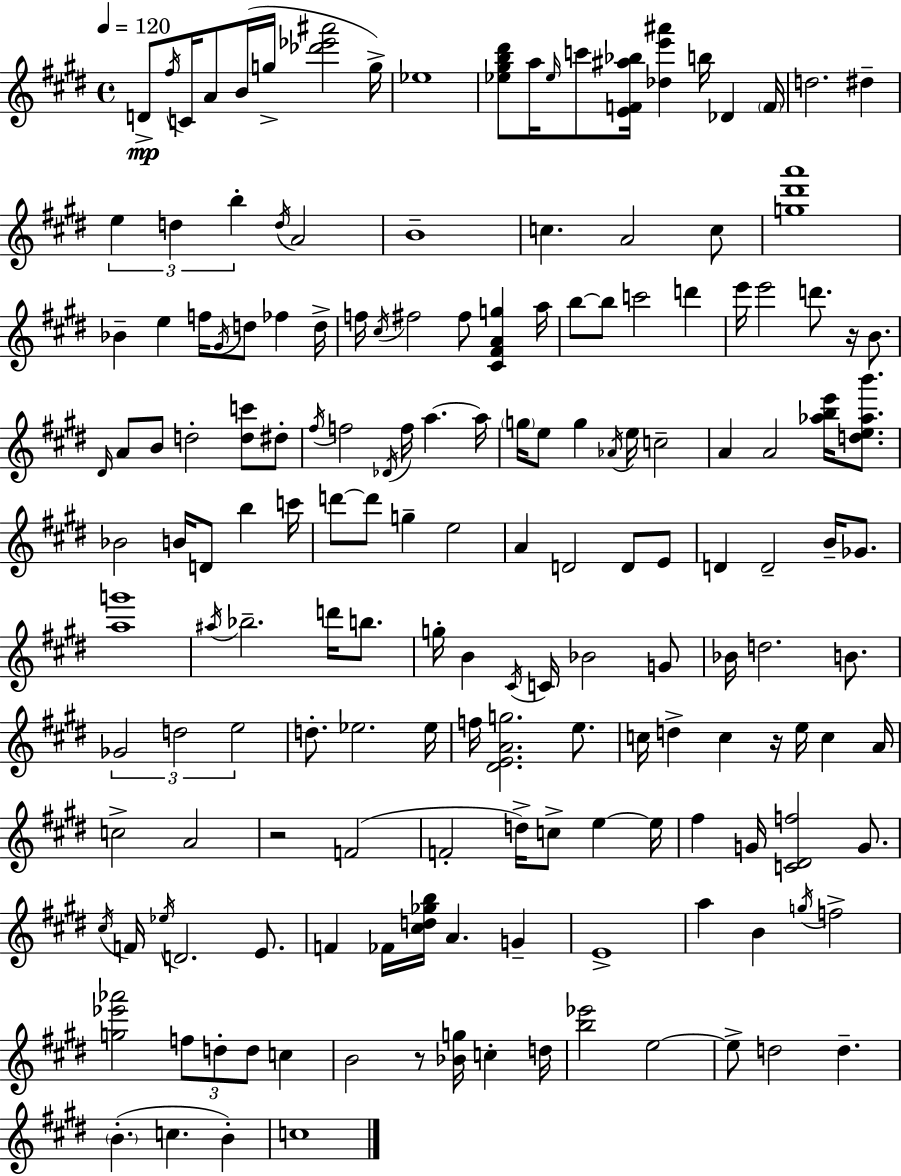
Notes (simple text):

D4/e {F#5/s} C4/s A4/e B4/s G5/s [Db6,Eb6,A#6]/h G5/s Eb5/w [Eb5,G#5,B5,D#6]/e A5/s {Eb5/s} C6/e [E4,F4,A#5,Bb5]/s [Db5,E6,A#6]/q B5/s Db4/q F4/s D5/h. D#5/q 3(E5/q D5/q B5/q) {D5/s} A4/h B4/w C5/q. A4/h C5/e [G5,D#6,A6]/w Bb4/q E5/q F5/s {G#4/s} D5/e Fb5/q D5/s F5/s {C#5/s} F#5/h F#5/e [C#4,F#4,A4,G5]/q A5/s B5/e B5/e C6/h D6/q E6/s E6/h D6/e. R/s B4/e. {D#4/s} A4/e B4/e D5/h [D5,C6]/e D#5/e {F#5/s} F5/h {Db4/s} F5/s A5/q. A5/s G5/s E5/e G5/q {Ab4/s} E5/s C5/h A4/q A4/h [Ab5,B5,E6]/s [D5,E5,Ab5,B6]/e. Bb4/h B4/s D4/e B5/q C6/s D6/e D6/e G5/q E5/h A4/q D4/h D4/e E4/e D4/q D4/h B4/s Gb4/e. [A5,G6]/w {A#5/s} Bb5/h. D6/s B5/e. G5/s B4/q {C#4/s} C4/s Bb4/h G4/e Bb4/s D5/h. B4/e. 3(Gb4/h D5/h E5/h) D5/e. Eb5/h. Eb5/s F5/s [D#4,E4,A4,G5]/h. E5/e. C5/s D5/q C5/q R/s E5/s C5/q A4/s C5/h A4/h R/h F4/h F4/h D5/s C5/e E5/q E5/s F#5/q G4/s [C4,D#4,F5]/h G4/e. {C#5/s} F4/s {Eb5/s} D4/h. E4/e. F4/q Fb4/s [C#5,D5,Gb5,B5]/s A4/q. G4/q E4/w A5/q B4/q {G5/s} F5/h [G5,Eb6,Ab6]/h 3(F5/e D5/e D5/e) C5/q B4/h R/e [Bb4,G5]/s C5/q D5/s [B5,Eb6]/h E5/h E5/e D5/h D5/q. B4/q. C5/q. B4/q C5/w